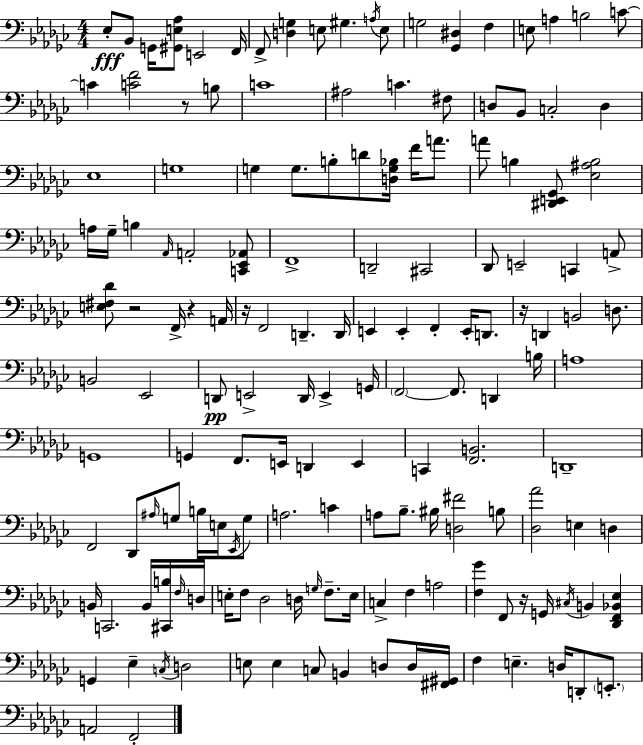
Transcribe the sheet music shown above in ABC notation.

X:1
T:
M:4/4
L:1/8
K:Ebm clef=bass
!fff!.E, B,, =G,,/2 [^G,,=E,A,] =E,,4 F,,/2 | !accent!F,, [=D,=G,]2 =E, ^G,3 {/=A,/2} =E, | =G,4 [_G,,^D,]2 F,2 | =E, =A,2 =B,4 =C- |
=C2 [=CF]4 z =B, | =C8 | ^A,4 =C3 ^F, | =D, B,, .=C,4 =D,2 |
E,8 | =G,8 | =G,2 =G,3/2 .=B, =D [=D,=G,_B,]/2 F/2 =A3/2 | =A =B,2 [^D,,=E,,G,,] [_E,^A,=B,]4 |
=A,/2 !tenuto!G,/2 =B,2 {_A,,/2} .=A,,4 [=C,,E,,_A,,] | !accent!F,,8 | !tenuto!=D,,4 ^C,,4 | D,, !tenuto!=E,,4 =C,,2 !accent!=A,, |
[=E,^F,D] z4 !accent!=F,,/2 z2 =A,,/2 | z/2 F,,4 !tenuto!=D,,3 =D,,/2 | =E,,2 .=E,,2 .F,,2 .=E,,/2 =D,,3/2 | z/2 =D,,2 =B,,4 =D,3/2 |
=B,,4 E,,4 | !pp!=D,, !accent!=E,,4 =D,,/2 !accent!=E,,2 =G,,/2 | F,,4- F,,3/2 =D,,2 =B,/2 | =A,8 |
=G,,8 | =G,,2 F,,3/2 =E,,/2 =D,,2 =E,,2 | =C,,2 [F,,=B,,]6 | !tenuto!=D,,8 |
F,,4 D,, {^A,/2} =G, =B,/2 =E,/2 {/_E,,/2} =G, | =A,6 =C2 | =A, !tenuto!B,3/2 ^B,/2 [=D,^F]4 =B, | [D,A]4 =E,2 =D,2 |
=B,,/2 =C,,6 =B,,/2 [^C,,=B,]/2 {F,/2} =D,/2 | .=E,/2 F, D,4 =D,/2 {=G,/2} !tenuto!F,3/2 =E,/2 | !accent!=C,2 F,2 =A,4 | [F,G]2 F,, z/2 =G,,/2 {/^C,/2} =B,,2 [D,,F,,_B,,E,]2 |
=G,,2 !tenuto!E,2 {/=C,/2} =D,4 | =E, =E,2 =C, =B,,2 =D, =D,/2 [^F,,^G,,]/2 | F,2 !tenuto!=E,3 =D,/2 .=D,, .=E,,3/2 | =A,,4 .F,,4 |]